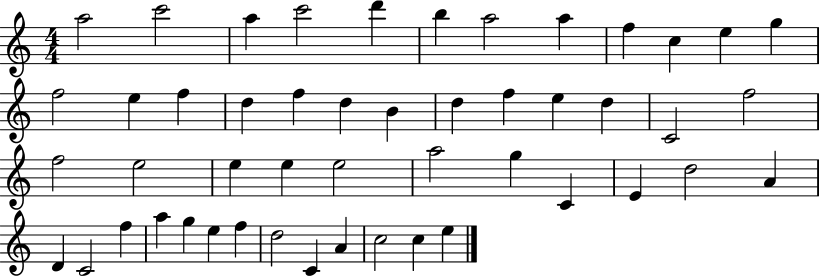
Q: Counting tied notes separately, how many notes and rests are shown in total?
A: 49